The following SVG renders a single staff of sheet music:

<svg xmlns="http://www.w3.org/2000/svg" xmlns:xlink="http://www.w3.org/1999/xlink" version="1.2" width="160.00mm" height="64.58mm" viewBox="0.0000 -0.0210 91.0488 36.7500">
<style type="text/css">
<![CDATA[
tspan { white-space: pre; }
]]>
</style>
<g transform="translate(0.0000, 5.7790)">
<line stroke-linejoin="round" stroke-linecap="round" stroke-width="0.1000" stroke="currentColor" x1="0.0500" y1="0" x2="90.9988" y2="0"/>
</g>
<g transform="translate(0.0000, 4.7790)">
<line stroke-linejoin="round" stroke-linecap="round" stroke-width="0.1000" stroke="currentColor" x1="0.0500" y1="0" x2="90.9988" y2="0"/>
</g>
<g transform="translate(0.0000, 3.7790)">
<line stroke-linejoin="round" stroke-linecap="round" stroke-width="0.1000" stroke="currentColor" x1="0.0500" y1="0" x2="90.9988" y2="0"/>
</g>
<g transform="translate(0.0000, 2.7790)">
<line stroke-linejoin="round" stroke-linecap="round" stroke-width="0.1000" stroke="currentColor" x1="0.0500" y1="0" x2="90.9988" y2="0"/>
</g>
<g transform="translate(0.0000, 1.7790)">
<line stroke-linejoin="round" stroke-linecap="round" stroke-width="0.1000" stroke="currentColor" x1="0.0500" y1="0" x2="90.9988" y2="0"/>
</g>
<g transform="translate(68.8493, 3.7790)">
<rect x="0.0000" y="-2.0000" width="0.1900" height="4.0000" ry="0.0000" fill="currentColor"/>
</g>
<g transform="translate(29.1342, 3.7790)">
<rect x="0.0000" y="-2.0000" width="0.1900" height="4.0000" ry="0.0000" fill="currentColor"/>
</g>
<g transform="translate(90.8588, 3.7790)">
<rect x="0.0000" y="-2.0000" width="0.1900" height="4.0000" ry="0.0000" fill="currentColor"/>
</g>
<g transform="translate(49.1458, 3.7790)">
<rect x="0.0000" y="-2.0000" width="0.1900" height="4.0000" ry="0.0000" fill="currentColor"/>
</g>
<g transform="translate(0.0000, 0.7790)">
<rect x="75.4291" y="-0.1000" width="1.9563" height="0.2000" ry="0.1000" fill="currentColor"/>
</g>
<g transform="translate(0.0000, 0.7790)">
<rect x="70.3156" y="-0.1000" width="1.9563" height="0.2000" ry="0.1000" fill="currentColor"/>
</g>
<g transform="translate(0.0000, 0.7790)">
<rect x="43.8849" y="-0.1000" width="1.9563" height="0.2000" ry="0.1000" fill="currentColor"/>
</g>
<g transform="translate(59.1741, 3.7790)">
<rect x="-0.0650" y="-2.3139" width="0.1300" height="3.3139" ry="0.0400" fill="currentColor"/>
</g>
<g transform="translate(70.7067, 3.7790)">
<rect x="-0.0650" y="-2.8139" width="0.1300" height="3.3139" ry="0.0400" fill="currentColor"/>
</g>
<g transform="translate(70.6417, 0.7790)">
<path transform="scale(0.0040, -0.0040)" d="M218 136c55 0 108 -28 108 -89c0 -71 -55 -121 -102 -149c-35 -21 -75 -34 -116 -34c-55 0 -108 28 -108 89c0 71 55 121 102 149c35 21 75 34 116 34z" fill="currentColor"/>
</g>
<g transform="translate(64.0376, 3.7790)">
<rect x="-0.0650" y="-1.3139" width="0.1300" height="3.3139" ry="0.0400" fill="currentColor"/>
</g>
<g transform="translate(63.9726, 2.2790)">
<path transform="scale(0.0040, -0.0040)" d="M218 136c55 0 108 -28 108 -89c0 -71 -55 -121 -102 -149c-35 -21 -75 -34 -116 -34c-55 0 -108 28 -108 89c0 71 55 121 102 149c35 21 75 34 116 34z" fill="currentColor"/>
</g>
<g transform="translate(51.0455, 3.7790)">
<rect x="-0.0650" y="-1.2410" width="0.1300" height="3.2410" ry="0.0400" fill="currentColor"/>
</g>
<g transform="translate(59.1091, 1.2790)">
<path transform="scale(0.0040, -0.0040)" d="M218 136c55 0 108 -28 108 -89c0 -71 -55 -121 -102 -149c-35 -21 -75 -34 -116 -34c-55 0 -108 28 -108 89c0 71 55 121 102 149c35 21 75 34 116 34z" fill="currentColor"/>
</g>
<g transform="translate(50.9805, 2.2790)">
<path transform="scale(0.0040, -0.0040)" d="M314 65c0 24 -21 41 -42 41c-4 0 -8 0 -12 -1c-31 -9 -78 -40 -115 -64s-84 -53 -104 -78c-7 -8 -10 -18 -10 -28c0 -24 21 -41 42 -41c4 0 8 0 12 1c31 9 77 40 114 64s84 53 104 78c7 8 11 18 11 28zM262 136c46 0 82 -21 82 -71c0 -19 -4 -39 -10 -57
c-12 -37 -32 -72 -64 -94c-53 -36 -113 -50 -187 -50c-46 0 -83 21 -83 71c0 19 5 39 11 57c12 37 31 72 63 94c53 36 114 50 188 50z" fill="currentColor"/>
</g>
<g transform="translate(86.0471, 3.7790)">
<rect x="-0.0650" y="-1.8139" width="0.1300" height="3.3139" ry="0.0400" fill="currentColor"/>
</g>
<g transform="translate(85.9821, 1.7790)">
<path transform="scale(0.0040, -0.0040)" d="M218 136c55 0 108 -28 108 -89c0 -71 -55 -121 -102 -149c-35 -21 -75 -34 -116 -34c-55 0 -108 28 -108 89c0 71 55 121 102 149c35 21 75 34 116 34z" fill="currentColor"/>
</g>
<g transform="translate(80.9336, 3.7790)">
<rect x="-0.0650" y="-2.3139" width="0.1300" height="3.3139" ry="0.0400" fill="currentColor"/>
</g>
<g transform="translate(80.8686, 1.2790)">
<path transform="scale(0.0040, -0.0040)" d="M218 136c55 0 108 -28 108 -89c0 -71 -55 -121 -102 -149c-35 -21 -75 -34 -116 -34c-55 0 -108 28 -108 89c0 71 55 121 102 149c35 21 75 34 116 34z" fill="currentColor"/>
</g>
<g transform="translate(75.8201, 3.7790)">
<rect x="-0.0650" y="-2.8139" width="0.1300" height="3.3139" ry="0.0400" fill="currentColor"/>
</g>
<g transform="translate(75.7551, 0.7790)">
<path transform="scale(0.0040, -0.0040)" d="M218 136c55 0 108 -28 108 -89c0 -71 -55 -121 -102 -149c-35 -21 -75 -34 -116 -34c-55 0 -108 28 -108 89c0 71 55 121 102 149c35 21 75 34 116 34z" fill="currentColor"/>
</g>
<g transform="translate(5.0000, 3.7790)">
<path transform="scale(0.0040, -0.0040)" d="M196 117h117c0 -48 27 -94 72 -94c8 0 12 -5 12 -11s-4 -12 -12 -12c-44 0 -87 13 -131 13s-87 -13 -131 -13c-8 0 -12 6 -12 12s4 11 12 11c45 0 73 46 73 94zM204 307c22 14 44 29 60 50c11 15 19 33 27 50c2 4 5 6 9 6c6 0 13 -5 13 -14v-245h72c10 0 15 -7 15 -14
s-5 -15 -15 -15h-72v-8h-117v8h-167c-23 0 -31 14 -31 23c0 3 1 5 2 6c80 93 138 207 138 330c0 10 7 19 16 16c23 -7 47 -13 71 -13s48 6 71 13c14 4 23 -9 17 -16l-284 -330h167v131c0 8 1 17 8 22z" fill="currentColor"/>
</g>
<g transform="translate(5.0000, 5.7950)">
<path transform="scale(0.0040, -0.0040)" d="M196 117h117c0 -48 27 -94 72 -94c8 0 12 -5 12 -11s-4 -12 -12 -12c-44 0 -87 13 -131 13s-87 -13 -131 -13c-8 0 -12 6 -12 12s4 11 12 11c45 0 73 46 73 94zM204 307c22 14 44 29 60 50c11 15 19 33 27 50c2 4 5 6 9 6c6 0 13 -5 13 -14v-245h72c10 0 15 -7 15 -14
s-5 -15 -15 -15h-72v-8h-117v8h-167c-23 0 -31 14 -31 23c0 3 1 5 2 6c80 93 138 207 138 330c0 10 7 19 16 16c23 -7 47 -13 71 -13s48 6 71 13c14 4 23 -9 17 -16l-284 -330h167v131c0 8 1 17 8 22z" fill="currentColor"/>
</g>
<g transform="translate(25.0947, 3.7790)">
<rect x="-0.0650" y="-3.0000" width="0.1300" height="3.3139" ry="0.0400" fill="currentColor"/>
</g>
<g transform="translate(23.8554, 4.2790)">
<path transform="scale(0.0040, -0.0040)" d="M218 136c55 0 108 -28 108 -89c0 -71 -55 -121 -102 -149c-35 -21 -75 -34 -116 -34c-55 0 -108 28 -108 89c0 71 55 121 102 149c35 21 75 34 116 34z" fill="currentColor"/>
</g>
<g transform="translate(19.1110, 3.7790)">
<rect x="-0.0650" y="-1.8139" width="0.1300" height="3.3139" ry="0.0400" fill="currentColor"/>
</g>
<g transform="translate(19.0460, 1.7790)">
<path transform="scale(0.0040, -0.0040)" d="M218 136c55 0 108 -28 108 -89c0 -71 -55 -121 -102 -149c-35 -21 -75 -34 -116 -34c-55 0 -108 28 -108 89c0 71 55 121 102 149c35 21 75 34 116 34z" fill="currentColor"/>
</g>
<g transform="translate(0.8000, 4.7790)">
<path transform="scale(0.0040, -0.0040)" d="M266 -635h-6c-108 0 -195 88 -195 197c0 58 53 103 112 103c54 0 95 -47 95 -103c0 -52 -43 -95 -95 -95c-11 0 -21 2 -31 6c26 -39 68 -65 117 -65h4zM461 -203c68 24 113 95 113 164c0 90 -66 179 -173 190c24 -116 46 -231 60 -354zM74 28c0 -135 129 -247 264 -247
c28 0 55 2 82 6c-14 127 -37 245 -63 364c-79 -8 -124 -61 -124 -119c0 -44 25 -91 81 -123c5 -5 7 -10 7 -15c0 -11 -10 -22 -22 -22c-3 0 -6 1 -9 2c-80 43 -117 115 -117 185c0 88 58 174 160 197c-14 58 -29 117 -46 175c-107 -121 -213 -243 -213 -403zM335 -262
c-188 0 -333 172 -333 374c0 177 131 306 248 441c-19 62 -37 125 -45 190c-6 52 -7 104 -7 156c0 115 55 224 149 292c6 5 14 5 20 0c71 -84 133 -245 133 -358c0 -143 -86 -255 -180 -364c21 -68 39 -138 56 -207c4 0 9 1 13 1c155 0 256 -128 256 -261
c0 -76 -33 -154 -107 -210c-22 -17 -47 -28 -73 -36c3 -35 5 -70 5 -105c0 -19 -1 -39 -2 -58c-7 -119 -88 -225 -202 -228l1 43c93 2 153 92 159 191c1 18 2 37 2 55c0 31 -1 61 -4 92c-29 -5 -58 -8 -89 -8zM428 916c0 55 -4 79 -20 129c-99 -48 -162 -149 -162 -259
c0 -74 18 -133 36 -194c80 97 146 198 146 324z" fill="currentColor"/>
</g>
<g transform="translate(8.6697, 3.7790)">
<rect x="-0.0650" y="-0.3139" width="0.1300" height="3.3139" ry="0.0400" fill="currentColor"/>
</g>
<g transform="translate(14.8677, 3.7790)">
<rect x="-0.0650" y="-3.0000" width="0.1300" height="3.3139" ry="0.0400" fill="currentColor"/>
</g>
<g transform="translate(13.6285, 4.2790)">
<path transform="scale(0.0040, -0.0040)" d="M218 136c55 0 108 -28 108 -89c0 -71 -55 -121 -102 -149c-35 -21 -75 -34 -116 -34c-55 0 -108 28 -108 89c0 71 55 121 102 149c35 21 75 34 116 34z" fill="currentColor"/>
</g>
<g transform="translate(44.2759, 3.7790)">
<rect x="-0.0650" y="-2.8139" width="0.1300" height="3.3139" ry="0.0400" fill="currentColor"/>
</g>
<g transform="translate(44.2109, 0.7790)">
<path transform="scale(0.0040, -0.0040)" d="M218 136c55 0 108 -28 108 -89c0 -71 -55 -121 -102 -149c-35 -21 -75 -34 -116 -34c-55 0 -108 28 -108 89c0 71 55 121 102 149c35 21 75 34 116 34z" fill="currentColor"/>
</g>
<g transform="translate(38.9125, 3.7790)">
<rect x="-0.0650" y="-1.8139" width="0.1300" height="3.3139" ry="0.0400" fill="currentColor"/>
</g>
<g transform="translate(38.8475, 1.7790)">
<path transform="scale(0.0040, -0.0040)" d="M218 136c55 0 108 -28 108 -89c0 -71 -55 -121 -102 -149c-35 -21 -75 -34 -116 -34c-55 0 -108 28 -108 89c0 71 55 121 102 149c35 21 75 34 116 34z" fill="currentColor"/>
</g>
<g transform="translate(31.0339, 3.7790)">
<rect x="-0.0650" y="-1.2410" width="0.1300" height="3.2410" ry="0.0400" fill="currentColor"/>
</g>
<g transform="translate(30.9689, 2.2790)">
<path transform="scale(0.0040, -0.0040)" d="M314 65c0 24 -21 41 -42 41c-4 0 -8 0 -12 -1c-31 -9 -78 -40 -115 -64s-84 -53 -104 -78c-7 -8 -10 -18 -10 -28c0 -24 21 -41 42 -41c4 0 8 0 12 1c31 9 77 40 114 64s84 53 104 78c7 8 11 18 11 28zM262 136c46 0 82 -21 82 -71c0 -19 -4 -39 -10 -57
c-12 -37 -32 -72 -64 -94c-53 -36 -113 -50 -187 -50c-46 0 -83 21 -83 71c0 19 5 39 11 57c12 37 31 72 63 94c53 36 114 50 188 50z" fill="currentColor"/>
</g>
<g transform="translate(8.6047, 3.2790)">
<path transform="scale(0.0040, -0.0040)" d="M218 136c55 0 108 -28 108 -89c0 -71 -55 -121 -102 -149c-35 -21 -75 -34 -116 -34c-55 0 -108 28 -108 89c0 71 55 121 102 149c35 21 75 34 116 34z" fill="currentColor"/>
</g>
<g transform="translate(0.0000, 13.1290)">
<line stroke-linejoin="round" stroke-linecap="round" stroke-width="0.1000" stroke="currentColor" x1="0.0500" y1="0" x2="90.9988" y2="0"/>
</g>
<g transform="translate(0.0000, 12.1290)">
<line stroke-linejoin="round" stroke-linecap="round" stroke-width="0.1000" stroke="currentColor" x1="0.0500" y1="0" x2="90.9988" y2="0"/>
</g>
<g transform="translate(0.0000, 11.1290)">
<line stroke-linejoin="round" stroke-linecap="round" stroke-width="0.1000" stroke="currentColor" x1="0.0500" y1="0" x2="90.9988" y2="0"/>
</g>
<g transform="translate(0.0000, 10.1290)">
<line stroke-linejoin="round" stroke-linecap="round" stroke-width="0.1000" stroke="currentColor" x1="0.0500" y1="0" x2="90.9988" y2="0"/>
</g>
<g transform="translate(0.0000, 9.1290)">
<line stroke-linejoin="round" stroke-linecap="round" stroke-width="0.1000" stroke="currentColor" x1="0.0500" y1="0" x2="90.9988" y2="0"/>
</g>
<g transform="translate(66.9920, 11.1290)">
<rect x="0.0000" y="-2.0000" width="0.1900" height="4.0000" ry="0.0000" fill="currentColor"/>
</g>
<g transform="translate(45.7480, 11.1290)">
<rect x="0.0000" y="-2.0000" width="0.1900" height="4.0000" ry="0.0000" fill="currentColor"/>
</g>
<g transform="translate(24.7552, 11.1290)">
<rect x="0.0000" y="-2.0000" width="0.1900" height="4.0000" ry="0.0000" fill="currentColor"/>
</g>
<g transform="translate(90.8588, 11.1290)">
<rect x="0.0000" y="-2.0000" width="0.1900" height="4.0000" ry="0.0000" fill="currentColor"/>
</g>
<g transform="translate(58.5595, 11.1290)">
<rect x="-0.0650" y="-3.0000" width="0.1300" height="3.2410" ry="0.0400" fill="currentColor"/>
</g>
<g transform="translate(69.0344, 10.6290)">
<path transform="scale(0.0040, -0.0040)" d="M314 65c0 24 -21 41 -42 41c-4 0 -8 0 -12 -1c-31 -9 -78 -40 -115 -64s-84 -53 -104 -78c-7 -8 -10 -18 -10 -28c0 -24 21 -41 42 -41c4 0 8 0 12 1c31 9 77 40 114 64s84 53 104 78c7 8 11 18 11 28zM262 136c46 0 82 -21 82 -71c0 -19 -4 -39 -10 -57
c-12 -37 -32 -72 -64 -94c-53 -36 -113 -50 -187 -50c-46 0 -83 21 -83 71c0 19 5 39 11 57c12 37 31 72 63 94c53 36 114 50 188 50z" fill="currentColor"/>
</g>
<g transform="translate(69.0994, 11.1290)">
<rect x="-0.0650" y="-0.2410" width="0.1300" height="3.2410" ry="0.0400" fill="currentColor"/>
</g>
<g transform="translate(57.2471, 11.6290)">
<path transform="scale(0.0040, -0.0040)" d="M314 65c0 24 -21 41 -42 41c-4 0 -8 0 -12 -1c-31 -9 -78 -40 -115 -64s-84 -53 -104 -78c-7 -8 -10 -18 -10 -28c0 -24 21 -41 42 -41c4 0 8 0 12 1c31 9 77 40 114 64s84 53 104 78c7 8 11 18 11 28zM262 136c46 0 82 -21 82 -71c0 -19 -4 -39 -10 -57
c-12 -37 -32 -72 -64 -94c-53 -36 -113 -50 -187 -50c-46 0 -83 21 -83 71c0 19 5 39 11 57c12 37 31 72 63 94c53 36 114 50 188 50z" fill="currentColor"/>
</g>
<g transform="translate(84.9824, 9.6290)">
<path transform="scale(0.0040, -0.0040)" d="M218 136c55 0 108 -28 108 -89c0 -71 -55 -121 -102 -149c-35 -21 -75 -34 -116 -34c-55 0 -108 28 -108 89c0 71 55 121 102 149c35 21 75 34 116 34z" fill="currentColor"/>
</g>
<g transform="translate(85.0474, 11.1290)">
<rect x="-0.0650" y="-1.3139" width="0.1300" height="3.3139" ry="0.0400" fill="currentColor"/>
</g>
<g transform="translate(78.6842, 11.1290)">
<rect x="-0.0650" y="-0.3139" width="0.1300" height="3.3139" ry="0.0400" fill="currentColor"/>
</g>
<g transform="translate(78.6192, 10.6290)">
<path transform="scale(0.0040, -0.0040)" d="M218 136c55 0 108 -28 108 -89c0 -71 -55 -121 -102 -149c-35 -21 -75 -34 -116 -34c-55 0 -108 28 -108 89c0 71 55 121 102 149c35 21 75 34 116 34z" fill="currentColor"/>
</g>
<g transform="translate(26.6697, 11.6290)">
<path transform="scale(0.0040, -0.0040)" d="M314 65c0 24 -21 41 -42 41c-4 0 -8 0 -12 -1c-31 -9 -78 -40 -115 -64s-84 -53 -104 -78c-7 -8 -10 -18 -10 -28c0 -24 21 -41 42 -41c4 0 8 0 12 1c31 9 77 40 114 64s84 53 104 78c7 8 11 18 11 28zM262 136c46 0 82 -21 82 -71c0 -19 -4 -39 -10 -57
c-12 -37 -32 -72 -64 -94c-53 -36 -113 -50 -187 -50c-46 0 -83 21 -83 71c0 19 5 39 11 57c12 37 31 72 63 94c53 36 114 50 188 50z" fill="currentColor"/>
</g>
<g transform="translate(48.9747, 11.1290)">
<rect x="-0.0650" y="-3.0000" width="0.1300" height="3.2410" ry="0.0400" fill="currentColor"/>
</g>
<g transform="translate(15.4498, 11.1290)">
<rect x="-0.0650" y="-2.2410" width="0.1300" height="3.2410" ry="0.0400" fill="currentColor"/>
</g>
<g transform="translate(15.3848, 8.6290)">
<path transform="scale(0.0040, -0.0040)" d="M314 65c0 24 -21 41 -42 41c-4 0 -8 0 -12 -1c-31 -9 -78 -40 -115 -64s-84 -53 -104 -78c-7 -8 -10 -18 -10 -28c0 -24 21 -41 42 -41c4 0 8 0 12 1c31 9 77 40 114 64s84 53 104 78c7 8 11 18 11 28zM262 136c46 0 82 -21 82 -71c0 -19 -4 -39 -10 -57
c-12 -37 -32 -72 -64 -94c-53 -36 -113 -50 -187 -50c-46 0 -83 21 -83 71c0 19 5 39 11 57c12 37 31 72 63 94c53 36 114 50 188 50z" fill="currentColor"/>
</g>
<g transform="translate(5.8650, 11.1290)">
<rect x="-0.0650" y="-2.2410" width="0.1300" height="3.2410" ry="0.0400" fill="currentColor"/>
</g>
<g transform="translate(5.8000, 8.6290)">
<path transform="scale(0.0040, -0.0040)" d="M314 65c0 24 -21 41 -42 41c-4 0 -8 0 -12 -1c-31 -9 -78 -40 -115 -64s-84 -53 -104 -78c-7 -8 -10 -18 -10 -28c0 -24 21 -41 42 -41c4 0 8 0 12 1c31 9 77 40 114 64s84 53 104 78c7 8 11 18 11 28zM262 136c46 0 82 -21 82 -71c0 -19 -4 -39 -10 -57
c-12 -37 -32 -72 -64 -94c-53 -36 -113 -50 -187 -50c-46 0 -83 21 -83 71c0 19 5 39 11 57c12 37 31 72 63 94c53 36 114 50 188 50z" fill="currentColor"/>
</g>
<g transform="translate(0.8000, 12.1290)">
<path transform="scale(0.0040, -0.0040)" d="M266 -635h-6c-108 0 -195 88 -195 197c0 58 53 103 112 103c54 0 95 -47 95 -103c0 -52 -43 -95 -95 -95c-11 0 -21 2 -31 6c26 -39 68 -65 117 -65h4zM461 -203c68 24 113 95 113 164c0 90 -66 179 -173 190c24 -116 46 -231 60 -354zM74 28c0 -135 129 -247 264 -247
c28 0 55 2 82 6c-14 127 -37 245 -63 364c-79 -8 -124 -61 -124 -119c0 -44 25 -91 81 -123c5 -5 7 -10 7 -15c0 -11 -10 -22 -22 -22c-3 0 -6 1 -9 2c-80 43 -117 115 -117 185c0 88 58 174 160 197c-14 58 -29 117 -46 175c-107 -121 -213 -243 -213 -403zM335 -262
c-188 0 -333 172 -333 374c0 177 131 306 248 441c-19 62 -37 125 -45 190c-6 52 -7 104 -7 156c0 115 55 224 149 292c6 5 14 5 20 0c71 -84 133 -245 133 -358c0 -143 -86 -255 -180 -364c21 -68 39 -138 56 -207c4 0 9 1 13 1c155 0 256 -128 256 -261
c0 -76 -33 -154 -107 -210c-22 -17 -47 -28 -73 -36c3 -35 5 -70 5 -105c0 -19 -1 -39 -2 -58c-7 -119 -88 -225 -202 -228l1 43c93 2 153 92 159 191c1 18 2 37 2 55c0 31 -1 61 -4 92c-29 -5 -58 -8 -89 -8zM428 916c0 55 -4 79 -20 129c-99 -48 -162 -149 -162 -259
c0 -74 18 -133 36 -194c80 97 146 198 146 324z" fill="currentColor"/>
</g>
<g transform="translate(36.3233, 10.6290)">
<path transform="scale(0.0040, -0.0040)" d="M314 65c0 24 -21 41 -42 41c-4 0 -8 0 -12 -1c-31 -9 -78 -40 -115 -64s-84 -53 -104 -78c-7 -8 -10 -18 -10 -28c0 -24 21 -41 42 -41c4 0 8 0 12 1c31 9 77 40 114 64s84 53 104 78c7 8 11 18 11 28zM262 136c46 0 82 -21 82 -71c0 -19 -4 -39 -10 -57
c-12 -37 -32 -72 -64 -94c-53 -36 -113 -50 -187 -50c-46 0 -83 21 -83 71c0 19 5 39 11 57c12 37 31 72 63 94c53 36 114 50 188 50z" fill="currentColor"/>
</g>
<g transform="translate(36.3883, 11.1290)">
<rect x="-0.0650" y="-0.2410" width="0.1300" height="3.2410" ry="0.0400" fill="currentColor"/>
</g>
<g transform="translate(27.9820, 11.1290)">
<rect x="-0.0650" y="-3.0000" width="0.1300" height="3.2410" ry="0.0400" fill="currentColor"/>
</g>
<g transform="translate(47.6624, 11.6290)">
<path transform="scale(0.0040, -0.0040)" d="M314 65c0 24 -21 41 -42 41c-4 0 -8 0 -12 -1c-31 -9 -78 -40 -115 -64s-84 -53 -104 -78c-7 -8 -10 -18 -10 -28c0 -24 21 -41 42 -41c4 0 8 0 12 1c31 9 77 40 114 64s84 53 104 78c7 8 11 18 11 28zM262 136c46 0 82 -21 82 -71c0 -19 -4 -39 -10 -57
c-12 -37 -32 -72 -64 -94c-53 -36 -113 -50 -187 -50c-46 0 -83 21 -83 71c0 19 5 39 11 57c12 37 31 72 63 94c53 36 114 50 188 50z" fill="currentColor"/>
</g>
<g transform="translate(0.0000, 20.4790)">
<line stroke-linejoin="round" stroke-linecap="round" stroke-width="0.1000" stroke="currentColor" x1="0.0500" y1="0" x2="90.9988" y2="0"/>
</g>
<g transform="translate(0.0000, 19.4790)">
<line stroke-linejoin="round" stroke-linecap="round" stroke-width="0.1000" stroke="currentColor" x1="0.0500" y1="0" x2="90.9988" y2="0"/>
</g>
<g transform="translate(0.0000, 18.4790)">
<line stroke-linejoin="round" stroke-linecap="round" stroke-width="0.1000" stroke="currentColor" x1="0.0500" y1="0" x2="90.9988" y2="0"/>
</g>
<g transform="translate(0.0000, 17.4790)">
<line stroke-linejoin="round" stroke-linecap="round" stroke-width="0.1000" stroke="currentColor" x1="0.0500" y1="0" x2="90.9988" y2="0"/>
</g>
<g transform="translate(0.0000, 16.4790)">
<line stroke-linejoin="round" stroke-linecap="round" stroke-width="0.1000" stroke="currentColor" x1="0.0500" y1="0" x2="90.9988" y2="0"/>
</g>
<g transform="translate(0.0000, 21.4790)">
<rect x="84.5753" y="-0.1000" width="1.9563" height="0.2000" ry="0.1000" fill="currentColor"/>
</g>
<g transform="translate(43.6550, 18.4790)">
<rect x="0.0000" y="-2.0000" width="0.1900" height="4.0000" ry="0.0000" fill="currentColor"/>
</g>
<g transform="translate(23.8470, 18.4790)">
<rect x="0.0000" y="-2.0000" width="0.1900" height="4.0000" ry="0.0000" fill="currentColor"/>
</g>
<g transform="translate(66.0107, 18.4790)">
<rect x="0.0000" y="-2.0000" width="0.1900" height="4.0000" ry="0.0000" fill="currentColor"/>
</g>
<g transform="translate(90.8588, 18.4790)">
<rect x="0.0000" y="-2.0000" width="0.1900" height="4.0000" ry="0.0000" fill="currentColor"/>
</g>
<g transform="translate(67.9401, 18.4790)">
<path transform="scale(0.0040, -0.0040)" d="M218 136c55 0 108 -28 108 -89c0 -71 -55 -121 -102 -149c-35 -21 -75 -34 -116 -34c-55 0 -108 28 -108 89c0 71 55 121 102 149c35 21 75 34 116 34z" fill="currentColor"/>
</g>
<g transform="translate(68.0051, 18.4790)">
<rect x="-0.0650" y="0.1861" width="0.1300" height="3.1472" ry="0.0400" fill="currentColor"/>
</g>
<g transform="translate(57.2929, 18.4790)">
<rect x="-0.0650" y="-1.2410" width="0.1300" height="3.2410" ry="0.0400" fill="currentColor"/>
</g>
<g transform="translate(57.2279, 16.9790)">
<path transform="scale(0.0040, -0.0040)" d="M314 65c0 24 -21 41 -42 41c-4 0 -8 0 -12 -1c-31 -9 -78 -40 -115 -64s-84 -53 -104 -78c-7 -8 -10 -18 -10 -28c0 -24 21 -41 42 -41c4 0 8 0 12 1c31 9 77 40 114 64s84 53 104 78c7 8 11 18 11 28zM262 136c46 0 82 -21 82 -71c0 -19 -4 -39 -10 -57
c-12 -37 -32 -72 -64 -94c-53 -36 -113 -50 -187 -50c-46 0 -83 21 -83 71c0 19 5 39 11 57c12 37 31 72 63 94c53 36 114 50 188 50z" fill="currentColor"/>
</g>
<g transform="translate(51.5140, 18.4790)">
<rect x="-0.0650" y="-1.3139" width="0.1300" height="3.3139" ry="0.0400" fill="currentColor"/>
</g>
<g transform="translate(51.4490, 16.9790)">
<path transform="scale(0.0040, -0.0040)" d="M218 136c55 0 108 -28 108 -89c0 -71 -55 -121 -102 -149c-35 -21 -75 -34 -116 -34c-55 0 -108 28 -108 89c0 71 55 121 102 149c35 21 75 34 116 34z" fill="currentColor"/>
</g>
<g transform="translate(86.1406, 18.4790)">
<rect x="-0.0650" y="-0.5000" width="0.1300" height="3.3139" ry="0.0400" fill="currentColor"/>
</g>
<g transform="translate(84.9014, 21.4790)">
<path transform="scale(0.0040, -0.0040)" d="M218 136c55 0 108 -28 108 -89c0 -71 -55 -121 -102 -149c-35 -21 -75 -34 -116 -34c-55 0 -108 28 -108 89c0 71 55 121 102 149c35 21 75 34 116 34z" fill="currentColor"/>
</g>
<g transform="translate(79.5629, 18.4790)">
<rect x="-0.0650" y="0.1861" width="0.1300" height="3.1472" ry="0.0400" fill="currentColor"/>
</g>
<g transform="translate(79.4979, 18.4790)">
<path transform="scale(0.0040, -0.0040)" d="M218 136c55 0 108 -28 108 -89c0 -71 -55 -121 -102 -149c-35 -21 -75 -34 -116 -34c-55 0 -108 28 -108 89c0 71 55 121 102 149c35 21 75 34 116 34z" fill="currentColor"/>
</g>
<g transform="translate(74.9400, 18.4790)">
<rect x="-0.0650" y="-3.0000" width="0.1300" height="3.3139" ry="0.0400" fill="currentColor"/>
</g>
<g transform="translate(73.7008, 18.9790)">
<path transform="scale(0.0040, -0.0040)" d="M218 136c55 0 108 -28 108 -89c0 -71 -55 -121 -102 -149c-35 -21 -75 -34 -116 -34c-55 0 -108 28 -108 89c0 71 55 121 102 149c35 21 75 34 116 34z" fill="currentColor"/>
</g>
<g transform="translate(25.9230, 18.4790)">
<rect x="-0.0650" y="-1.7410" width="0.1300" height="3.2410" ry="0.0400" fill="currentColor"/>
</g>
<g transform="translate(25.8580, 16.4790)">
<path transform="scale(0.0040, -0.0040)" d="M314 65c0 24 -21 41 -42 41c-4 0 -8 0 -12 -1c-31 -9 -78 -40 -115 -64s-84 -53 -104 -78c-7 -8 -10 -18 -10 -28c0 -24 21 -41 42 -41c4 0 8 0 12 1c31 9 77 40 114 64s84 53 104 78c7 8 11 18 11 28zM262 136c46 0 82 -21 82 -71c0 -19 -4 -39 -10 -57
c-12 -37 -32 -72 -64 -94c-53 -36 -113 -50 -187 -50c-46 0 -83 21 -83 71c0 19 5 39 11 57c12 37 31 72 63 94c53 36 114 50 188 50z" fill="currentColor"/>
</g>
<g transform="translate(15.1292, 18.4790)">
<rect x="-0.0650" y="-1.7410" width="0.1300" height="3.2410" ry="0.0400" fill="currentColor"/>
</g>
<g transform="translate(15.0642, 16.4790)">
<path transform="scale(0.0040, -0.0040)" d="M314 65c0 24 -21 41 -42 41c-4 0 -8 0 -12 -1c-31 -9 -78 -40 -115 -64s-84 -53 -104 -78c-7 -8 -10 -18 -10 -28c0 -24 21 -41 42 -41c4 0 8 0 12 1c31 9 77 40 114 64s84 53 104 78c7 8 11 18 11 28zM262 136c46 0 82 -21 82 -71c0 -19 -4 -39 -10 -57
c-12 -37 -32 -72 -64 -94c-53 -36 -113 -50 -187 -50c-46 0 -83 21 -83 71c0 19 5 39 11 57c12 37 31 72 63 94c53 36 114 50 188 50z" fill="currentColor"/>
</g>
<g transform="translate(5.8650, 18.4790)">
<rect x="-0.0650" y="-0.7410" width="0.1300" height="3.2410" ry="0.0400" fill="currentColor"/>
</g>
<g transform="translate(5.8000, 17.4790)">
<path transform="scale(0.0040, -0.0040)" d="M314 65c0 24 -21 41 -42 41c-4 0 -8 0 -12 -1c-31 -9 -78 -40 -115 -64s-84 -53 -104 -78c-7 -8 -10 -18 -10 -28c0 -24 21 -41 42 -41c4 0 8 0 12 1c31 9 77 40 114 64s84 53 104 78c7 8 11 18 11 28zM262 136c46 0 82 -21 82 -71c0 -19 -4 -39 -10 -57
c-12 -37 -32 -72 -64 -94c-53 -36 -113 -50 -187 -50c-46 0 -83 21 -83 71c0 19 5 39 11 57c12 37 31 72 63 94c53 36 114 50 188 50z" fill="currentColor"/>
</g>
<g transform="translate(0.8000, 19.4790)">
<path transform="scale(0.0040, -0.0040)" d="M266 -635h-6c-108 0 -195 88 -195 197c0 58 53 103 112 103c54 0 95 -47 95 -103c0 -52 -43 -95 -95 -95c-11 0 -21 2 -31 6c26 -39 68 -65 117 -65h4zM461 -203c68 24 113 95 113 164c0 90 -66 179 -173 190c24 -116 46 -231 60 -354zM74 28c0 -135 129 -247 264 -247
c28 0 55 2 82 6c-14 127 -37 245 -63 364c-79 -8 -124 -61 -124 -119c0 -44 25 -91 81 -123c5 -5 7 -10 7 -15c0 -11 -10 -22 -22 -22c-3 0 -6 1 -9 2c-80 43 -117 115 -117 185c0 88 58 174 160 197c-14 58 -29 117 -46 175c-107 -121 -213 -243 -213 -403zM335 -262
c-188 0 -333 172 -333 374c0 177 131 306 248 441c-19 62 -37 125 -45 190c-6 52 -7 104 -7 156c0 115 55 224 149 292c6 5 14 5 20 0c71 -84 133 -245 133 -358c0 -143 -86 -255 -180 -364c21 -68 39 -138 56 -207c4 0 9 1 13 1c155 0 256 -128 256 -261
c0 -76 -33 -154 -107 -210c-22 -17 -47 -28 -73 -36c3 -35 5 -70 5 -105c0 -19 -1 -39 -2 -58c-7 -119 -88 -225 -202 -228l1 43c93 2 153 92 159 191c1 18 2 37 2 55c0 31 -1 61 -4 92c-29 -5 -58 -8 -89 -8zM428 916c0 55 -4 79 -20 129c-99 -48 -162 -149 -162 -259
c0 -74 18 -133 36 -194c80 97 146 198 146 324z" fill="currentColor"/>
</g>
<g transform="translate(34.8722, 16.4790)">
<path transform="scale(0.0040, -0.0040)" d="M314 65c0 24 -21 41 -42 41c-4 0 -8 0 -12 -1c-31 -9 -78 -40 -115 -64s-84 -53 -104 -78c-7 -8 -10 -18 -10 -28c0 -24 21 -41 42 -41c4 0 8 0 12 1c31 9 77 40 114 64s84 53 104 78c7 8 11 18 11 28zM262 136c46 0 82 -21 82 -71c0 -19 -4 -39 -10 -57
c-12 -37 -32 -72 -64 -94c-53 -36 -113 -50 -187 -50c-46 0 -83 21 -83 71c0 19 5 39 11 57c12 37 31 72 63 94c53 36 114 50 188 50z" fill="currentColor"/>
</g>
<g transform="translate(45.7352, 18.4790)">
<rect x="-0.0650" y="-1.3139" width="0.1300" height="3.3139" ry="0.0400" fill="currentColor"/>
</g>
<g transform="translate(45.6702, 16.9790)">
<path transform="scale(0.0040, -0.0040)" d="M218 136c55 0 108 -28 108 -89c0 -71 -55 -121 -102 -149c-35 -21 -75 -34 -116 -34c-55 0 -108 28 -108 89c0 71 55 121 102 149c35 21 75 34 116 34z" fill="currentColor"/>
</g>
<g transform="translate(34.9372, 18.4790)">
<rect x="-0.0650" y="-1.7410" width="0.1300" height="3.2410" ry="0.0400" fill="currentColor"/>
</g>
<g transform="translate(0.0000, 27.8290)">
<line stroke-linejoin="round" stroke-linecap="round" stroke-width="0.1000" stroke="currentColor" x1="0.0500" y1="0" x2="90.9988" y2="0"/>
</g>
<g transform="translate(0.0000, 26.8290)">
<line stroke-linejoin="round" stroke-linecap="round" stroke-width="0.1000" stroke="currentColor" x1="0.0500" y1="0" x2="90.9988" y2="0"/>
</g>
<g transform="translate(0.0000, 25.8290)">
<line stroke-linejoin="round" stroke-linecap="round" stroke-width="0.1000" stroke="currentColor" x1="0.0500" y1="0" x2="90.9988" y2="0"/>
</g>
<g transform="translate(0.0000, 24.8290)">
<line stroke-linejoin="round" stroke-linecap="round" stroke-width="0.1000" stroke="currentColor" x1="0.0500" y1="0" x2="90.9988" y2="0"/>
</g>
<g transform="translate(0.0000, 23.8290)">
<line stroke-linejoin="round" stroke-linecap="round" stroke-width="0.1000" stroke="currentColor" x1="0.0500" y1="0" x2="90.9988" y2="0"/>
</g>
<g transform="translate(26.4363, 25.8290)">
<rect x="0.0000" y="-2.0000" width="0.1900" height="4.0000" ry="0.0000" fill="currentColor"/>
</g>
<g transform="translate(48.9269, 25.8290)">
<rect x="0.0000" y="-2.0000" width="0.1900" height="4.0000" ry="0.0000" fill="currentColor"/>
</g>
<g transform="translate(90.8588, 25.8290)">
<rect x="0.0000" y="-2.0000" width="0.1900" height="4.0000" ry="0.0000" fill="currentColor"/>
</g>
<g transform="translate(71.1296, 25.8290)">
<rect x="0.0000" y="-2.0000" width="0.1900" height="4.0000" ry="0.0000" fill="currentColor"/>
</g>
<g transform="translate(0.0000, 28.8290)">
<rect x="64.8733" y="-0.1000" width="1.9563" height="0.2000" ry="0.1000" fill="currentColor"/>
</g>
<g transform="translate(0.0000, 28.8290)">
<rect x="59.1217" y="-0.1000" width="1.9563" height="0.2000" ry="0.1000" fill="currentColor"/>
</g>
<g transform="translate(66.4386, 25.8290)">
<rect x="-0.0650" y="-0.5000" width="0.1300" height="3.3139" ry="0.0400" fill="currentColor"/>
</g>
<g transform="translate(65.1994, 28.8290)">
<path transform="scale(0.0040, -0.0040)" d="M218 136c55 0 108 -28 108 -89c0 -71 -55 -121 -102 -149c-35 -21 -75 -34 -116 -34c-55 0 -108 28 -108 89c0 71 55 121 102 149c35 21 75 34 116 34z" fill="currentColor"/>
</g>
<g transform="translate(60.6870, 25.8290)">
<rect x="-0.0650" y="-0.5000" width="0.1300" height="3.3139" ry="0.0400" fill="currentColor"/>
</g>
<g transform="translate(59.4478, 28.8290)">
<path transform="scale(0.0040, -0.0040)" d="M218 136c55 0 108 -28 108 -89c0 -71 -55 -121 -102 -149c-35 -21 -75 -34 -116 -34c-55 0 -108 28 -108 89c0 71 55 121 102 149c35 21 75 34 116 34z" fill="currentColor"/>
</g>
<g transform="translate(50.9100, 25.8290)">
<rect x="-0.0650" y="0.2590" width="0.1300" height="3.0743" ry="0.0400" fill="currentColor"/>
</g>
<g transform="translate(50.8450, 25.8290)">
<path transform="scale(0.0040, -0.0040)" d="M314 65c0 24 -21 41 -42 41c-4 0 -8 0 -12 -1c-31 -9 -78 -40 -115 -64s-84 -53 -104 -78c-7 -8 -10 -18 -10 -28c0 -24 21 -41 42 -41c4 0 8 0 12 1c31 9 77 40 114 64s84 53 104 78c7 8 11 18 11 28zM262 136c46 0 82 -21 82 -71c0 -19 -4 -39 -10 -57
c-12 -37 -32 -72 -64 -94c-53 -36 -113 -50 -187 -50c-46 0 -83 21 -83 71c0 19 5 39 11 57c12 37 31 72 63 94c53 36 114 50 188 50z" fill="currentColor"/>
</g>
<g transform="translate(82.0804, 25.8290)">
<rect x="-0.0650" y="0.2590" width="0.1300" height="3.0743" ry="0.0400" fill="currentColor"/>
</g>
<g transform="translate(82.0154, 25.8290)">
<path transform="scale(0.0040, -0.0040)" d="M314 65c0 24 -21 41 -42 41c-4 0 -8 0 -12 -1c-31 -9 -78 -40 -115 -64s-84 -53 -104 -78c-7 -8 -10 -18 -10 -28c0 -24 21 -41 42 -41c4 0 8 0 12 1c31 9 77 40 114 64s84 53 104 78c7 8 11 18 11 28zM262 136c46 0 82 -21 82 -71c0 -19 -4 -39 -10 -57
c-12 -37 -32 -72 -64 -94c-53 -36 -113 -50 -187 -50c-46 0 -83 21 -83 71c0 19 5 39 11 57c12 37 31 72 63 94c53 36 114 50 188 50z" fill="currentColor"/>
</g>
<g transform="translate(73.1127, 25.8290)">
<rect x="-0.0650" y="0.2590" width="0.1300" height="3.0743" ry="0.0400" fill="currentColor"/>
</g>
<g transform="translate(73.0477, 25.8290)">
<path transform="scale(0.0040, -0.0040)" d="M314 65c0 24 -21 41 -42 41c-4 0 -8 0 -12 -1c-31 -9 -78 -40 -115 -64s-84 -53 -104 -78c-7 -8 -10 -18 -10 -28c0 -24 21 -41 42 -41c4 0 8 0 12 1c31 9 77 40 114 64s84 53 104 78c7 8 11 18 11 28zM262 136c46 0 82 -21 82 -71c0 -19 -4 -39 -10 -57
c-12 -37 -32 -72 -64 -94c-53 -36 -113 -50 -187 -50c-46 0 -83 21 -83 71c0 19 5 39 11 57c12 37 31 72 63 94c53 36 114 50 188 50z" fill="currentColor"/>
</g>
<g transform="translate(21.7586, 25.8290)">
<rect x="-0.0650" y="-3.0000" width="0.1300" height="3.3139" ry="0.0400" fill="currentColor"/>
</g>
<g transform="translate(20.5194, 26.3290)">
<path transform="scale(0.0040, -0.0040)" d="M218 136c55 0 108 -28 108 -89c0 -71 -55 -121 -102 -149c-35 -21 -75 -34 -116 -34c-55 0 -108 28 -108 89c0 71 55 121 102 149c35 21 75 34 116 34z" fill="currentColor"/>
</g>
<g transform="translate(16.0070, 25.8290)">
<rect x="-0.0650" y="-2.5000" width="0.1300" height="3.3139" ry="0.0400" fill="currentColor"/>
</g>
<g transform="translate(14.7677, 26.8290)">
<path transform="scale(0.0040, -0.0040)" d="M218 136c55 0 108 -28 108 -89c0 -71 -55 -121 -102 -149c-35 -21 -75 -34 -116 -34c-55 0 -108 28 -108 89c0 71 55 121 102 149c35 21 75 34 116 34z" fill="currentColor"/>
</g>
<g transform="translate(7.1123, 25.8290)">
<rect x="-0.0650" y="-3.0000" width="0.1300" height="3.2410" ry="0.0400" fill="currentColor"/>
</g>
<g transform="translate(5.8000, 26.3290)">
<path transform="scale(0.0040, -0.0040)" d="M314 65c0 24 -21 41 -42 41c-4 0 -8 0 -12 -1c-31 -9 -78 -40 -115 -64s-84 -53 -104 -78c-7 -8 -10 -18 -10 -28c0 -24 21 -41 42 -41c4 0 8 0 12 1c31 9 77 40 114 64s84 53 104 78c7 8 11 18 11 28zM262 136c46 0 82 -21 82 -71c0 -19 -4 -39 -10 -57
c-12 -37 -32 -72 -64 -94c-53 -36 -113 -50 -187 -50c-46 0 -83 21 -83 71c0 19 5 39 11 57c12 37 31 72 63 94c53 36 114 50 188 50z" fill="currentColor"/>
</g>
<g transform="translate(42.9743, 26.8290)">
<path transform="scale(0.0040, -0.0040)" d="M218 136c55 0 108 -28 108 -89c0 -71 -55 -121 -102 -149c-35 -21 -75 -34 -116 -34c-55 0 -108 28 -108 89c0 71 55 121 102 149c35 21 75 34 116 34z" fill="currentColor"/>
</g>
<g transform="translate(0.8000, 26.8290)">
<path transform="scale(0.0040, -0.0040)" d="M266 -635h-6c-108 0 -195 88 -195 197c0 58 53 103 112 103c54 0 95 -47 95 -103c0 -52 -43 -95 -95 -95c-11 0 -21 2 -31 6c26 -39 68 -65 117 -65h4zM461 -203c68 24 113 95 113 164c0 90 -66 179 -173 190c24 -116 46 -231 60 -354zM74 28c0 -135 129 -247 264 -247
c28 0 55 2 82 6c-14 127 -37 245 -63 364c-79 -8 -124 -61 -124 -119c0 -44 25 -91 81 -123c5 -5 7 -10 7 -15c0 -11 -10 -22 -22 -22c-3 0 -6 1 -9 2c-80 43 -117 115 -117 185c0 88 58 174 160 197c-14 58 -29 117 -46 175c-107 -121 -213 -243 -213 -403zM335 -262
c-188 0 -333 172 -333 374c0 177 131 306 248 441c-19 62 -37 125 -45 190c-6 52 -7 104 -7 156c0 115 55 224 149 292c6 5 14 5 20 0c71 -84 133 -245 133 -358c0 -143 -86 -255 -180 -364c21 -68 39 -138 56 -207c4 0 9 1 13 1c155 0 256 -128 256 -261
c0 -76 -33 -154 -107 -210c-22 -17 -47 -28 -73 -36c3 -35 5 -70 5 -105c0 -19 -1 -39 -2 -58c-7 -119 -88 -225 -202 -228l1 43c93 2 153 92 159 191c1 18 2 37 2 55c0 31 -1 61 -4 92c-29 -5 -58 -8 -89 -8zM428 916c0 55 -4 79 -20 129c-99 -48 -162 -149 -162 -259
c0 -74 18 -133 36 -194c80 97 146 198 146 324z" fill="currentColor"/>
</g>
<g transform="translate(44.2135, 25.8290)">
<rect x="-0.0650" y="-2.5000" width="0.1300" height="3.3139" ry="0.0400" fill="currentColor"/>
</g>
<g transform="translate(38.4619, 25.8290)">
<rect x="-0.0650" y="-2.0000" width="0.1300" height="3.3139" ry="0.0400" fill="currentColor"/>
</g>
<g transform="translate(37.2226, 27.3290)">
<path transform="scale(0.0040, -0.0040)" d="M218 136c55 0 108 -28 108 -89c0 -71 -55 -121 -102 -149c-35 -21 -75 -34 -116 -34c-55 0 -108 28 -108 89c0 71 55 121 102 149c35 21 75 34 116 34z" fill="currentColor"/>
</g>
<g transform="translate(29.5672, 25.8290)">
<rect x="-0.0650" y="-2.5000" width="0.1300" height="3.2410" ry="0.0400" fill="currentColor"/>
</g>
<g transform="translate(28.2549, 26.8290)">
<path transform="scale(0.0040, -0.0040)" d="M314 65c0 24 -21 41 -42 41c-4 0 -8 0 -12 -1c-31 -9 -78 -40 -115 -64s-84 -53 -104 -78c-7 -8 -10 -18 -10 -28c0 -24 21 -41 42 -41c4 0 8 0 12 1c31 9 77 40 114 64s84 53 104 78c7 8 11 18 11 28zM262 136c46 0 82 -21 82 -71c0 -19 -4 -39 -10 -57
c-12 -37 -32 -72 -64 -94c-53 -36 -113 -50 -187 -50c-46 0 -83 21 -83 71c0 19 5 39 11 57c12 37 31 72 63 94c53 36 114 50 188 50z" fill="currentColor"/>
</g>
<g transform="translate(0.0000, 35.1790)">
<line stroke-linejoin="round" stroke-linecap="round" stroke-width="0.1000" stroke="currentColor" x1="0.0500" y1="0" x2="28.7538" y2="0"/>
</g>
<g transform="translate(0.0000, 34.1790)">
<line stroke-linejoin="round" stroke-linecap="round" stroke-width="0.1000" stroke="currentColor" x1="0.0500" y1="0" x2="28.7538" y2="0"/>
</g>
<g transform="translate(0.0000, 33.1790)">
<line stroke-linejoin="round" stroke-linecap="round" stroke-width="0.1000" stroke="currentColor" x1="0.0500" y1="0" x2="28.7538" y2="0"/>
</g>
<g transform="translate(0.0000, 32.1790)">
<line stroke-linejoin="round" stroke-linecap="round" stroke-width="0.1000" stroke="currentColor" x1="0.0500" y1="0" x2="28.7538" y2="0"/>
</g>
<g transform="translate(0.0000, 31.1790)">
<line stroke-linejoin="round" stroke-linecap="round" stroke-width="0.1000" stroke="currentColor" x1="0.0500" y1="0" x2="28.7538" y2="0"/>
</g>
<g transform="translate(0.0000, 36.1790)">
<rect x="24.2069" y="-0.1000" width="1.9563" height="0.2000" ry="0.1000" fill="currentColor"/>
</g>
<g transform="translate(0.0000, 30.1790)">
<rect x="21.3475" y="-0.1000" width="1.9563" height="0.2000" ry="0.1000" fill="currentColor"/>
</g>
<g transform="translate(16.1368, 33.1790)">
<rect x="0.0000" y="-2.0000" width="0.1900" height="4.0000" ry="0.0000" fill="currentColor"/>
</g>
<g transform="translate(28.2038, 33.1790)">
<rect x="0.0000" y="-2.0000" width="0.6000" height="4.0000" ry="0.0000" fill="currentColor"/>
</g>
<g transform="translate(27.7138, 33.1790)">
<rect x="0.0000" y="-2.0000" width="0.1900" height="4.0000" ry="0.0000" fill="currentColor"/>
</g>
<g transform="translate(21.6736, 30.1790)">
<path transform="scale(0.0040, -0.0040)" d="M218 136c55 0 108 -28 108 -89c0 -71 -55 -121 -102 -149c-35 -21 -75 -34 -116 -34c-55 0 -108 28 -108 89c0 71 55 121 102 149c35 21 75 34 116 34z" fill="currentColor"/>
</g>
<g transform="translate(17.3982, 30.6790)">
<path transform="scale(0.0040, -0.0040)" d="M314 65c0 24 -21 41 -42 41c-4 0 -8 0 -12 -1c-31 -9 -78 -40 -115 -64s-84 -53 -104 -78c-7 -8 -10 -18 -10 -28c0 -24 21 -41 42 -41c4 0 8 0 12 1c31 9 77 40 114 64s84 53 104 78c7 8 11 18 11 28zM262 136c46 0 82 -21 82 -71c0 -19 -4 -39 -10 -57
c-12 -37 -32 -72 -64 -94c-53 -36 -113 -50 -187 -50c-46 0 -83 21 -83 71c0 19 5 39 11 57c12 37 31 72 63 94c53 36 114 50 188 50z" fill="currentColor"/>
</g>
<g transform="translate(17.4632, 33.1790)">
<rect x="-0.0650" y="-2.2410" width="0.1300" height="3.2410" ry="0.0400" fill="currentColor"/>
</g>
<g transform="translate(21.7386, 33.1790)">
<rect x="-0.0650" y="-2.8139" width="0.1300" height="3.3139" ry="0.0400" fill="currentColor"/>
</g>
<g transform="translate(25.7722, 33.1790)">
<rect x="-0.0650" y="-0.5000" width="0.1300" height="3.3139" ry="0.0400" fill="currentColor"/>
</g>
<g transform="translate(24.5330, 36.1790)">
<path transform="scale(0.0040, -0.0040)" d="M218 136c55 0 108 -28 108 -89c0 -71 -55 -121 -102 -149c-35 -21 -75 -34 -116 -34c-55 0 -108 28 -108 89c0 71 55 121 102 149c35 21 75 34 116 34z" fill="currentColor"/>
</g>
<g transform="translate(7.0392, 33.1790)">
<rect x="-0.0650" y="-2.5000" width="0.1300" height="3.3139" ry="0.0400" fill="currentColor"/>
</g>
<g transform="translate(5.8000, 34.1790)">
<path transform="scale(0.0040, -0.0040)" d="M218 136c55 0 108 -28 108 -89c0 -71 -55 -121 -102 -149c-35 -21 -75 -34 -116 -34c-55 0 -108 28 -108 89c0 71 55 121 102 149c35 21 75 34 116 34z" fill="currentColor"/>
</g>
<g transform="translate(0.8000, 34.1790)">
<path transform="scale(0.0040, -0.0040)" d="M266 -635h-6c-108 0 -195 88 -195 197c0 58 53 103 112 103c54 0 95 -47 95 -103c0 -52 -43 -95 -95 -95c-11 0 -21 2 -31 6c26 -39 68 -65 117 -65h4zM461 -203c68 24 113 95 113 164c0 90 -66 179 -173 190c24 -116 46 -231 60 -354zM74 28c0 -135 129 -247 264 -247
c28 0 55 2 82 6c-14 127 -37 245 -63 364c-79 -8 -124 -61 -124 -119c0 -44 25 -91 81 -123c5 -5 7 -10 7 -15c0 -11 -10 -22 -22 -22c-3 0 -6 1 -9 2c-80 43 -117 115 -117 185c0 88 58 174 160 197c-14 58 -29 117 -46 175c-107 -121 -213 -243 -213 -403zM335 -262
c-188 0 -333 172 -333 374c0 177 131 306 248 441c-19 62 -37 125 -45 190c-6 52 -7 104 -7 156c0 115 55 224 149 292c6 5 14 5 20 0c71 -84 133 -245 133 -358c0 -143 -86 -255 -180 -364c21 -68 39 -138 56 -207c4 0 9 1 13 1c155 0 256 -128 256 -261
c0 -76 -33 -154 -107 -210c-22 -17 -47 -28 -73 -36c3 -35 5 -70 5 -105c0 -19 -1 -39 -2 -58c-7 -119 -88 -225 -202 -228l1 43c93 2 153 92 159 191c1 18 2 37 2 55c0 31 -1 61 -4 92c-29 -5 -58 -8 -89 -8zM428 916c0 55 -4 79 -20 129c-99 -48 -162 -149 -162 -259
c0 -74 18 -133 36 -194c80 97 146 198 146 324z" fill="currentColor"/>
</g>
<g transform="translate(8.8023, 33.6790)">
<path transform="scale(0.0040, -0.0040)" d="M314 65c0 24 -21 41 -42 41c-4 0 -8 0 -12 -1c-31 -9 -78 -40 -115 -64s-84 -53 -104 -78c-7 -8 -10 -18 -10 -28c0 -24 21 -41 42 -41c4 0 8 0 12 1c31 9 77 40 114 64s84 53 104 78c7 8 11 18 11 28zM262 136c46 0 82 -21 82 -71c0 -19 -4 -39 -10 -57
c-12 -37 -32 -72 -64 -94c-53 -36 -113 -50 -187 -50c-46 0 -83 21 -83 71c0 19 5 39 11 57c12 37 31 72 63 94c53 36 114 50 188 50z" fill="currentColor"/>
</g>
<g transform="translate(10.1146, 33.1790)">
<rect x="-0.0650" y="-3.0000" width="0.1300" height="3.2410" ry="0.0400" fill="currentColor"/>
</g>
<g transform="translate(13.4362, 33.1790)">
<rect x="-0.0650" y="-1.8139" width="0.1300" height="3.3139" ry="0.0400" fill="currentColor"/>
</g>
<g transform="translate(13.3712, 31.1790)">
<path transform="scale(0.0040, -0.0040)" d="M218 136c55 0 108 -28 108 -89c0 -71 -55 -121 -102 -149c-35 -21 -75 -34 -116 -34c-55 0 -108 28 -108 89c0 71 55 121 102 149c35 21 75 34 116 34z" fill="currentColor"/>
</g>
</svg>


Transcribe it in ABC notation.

X:1
T:
M:4/4
L:1/8
K:C
c2 A2 f2 A2 | e4 f2 a2 | e4 g2 e2 | a2 a2 g2 f2 |
g4 g4 | A4 c4 | A4 A4 | c4 c2 e2 |
d4 f4 | f4 f4 | e2 e2 e4 | B2 A2 B2 C2 |
A4 G2 A2 | G4 F2 G2 | B4 C2 C2 | B4 B4 |
G2 A4 f2 | g4 a2 C2 |]